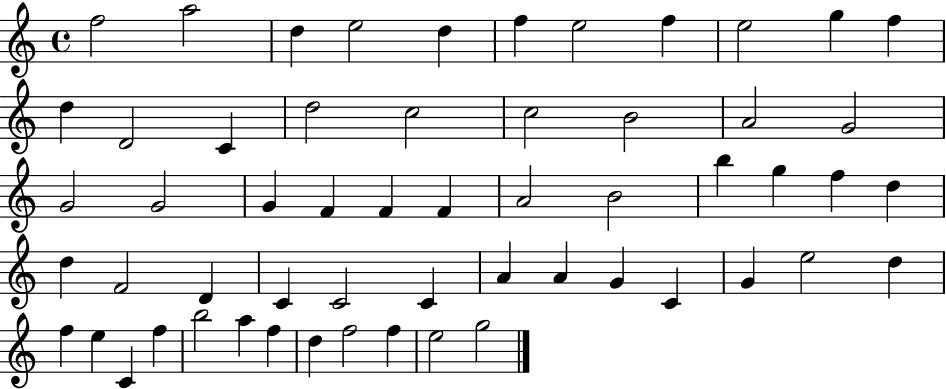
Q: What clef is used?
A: treble